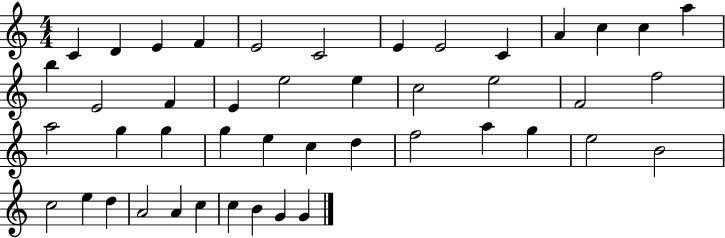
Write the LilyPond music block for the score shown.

{
  \clef treble
  \numericTimeSignature
  \time 4/4
  \key c \major
  c'4 d'4 e'4 f'4 | e'2 c'2 | e'4 e'2 c'4 | a'4 c''4 c''4 a''4 | \break b''4 e'2 f'4 | e'4 e''2 e''4 | c''2 e''2 | f'2 f''2 | \break a''2 g''4 g''4 | g''4 e''4 c''4 d''4 | f''2 a''4 g''4 | e''2 b'2 | \break c''2 e''4 d''4 | a'2 a'4 c''4 | c''4 b'4 g'4 g'4 | \bar "|."
}